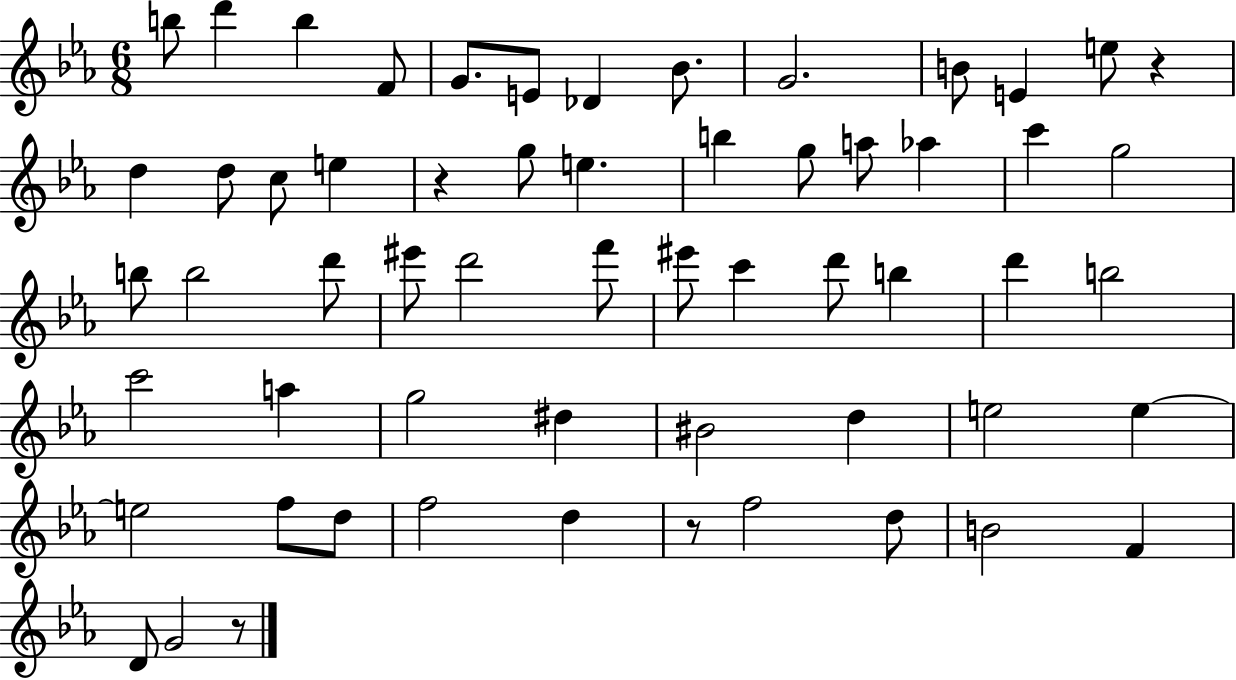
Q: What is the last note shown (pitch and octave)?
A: G4